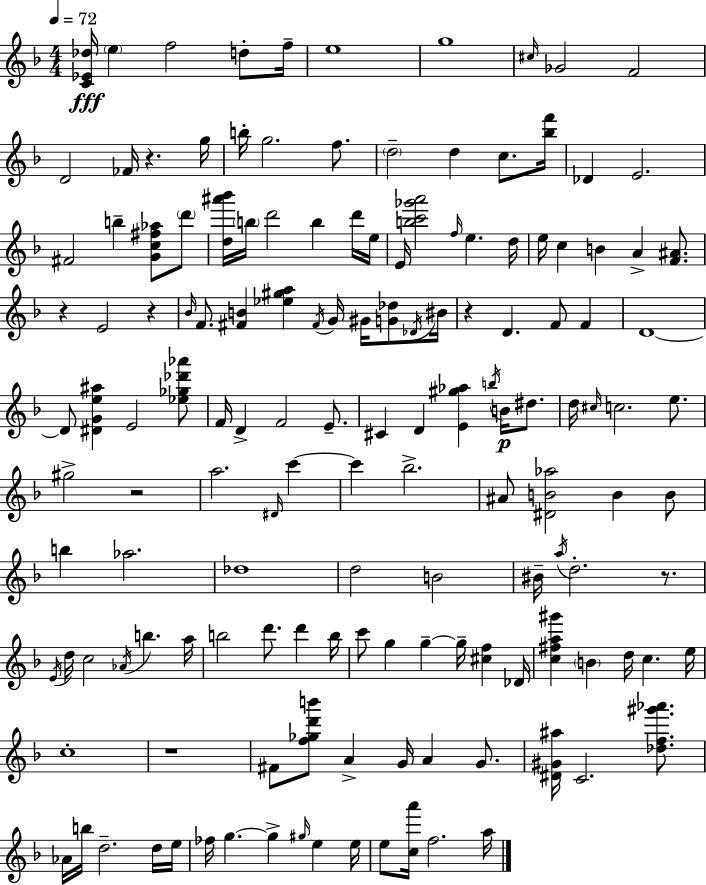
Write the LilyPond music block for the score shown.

{
  \clef treble
  \numericTimeSignature
  \time 4/4
  \key d \minor
  \tempo 4 = 72
  <c' ees' des''>16\fff \parenthesize e''4 f''2 d''8-. f''16-- | e''1 | g''1 | \grace { cis''16 } ges'2 f'2 | \break d'2 fes'16 r4. g''16 | b''16-. g''2. f''8. | \parenthesize d''2-- d''4 c''8. <bes'' f'''>16 | des'4 e'2. | \break fis'2 b''4-- <g' c'' fis'' aes''>8 \parenthesize d'''8 | <d'' ais''' bes'''>16 \parenthesize b''16 d'''2 b''4 d'''16 e''16 | e'16 <b'' c''' ges''' a'''>2 \grace { f''16 } e''4. d''16 | e''16 c''4 b'4 a'4-> <f' ais'>8. | \break r4 e'2 r4 | \grace { bes'16 } f'8. <fis' b'>4 <ees'' gis'' a''>4 \acciaccatura { fis'16 } g'16 gis'16 <g' des''>8 \acciaccatura { des'16 } bis'16 | r4 d'4. f'8 f'4 | d'1~ | \break d'8 <dis' g' e'' ais''>4 e'2 <ees'' ges'' des''' aes'''>8 | f'16 d'4-> f'2 e'8.-- | cis'4 d'4 <e' gis'' aes''>4 \acciaccatura { b''16 } b'16\p dis''8. | d''16 \grace { cis''16 } c''2. e''8. | \break gis''2-> r2 | a''2. \grace { dis'16 } c'''4~ | c'''4 bes''2.-> | ais'8 <dis' b' aes''>2 b'4 b'8 | \break b''4 aes''2. | des''1 | d''2 b'2 | bis'16-- \acciaccatura { a''16 } d''2.-. r8. | \break \acciaccatura { e'16 } d''16 c''2 \acciaccatura { aes'16 } b''4. a''16 | b''2 d'''8. d'''4 b''16 | c'''8 g''4 g''4--~ g''16-- <cis'' f''>4 des'16 | <c'' fis'' a'' gis'''>4 \parenthesize b'4 d''16 c''4. e''16 | \break c''1-. | r1 | fis'8 <f'' ges'' d''' b'''>8 a'4-> g'16 a'4 g'8. | <dis' gis' ais''>16 c'2. <des'' f'' gis''' aes'''>8. | \break aes'16 b''16 d''2.-- d''16 e''16 | fes''16 g''4.~ g''4-> \grace { gis''16 } e''4 e''16 | e''8 <c'' a'''>16 f''2. a''16 | \bar "|."
}